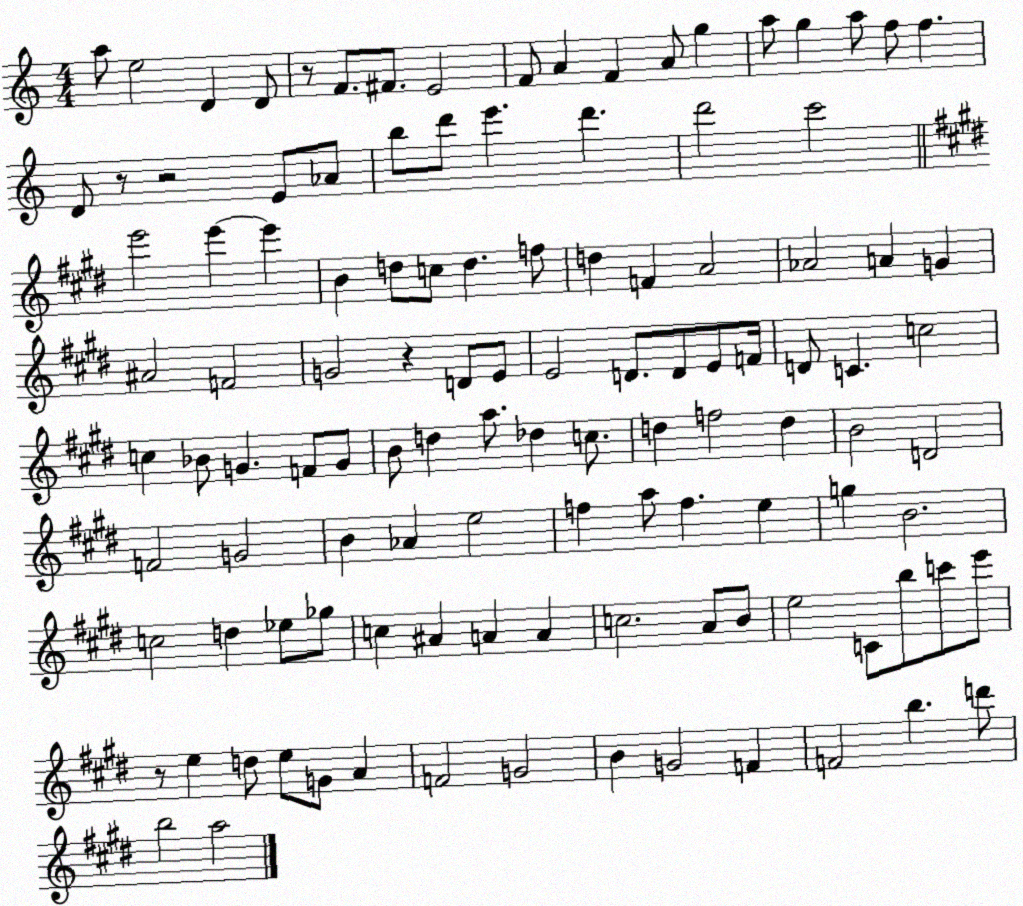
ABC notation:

X:1
T:
M:4/4
L:1/8
K:C
a e4 D2 D | z F3/2 ^F3/2 E4 | F A2 F2 A g2 | a g2 a f f3 |
D z z4 E _A | b d' e'3 d'3 | d'4 c'4 ||
K:E
e'4 e'2- e'2 | B2 =d =c =d3 =f | =d2 =F2 A4 | _A4 =A2 =G2 |
^A4 =F4 | =G4 z2 =D E | E4 =D3/2 =D E =F/2 | =D =C3 =c4 |
=c2 _B =G3 =F =G | B =d2 a3/2 _d2 =c3/2 | =d2 =f4 =d2 | B4 =D4 |
=F4 =G4 | B2 _A2 e4 | =f2 a =f3 e2 | =g2 B6 |
=c4 =d2 _e _g | =c2 ^A2 =A2 =A2 | =c6 A B | e4 =C b =c' e' |
z e2 =d e =G A2 | =F4 =G4 | B2 =G4 =F2 | =F4 b3 =d' |
b4 a4 |]